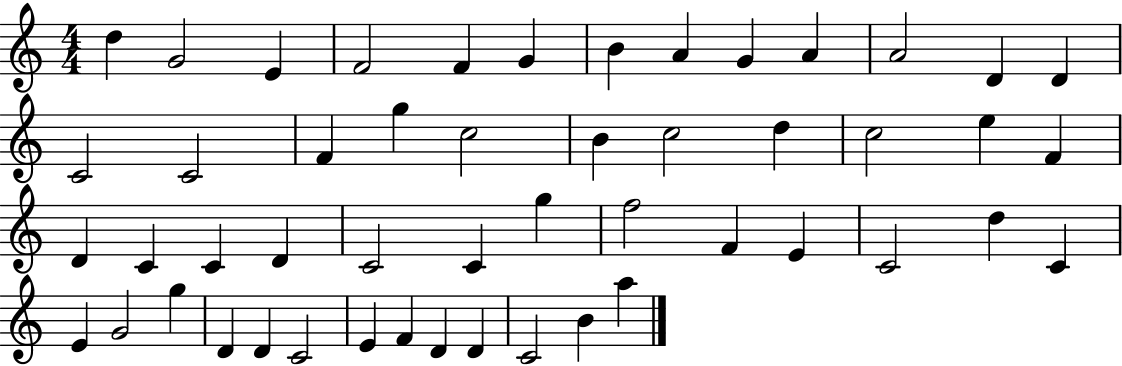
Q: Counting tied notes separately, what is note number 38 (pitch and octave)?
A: E4